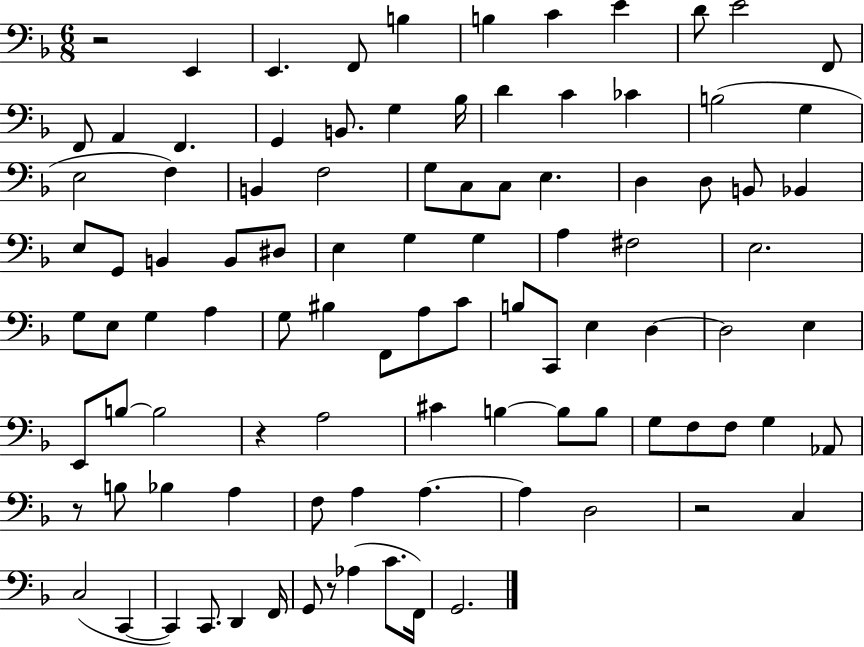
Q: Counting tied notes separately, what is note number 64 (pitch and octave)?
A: A3